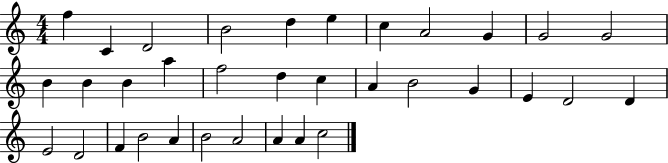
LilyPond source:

{
  \clef treble
  \numericTimeSignature
  \time 4/4
  \key c \major
  f''4 c'4 d'2 | b'2 d''4 e''4 | c''4 a'2 g'4 | g'2 g'2 | \break b'4 b'4 b'4 a''4 | f''2 d''4 c''4 | a'4 b'2 g'4 | e'4 d'2 d'4 | \break e'2 d'2 | f'4 b'2 a'4 | b'2 a'2 | a'4 a'4 c''2 | \break \bar "|."
}